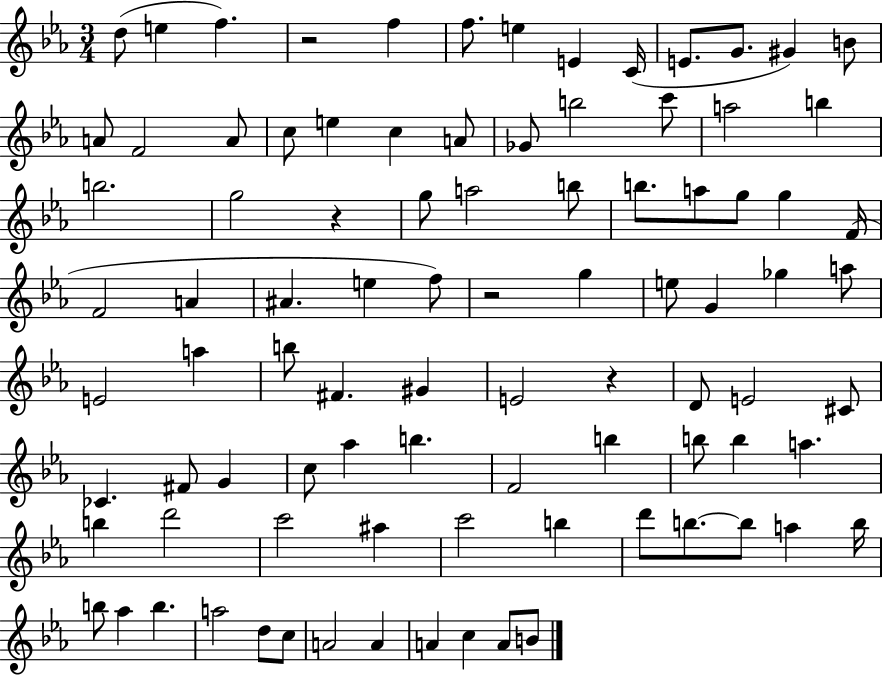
D5/e E5/q F5/q. R/h F5/q F5/e. E5/q E4/q C4/s E4/e. G4/e. G#4/q B4/e A4/e F4/h A4/e C5/e E5/q C5/q A4/e Gb4/e B5/h C6/e A5/h B5/q B5/h. G5/h R/q G5/e A5/h B5/e B5/e. A5/e G5/e G5/q F4/s F4/h A4/q A#4/q. E5/q F5/e R/h G5/q E5/e G4/q Gb5/q A5/e E4/h A5/q B5/e F#4/q. G#4/q E4/h R/q D4/e E4/h C#4/e Cb4/q. F#4/e G4/q C5/e Ab5/q B5/q. F4/h B5/q B5/e B5/q A5/q. B5/q D6/h C6/h A#5/q C6/h B5/q D6/e B5/e. B5/e A5/q B5/s B5/e Ab5/q B5/q. A5/h D5/e C5/e A4/h A4/q A4/q C5/q A4/e B4/e